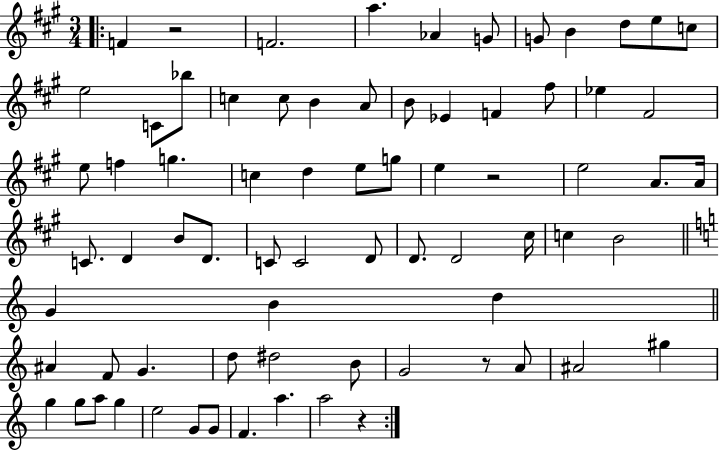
F4/q R/h F4/h. A5/q. Ab4/q G4/e G4/e B4/q D5/e E5/e C5/e E5/h C4/e Bb5/e C5/q C5/e B4/q A4/e B4/e Eb4/q F4/q F#5/e Eb5/q F#4/h E5/e F5/q G5/q. C5/q D5/q E5/e G5/e E5/q R/h E5/h A4/e. A4/s C4/e. D4/q B4/e D4/e. C4/e C4/h D4/e D4/e. D4/h C#5/s C5/q B4/h G4/q B4/q D5/q A#4/q F4/e G4/q. D5/e D#5/h B4/e G4/h R/e A4/e A#4/h G#5/q G5/q G5/e A5/e G5/q E5/h G4/e G4/e F4/q. A5/q. A5/h R/q